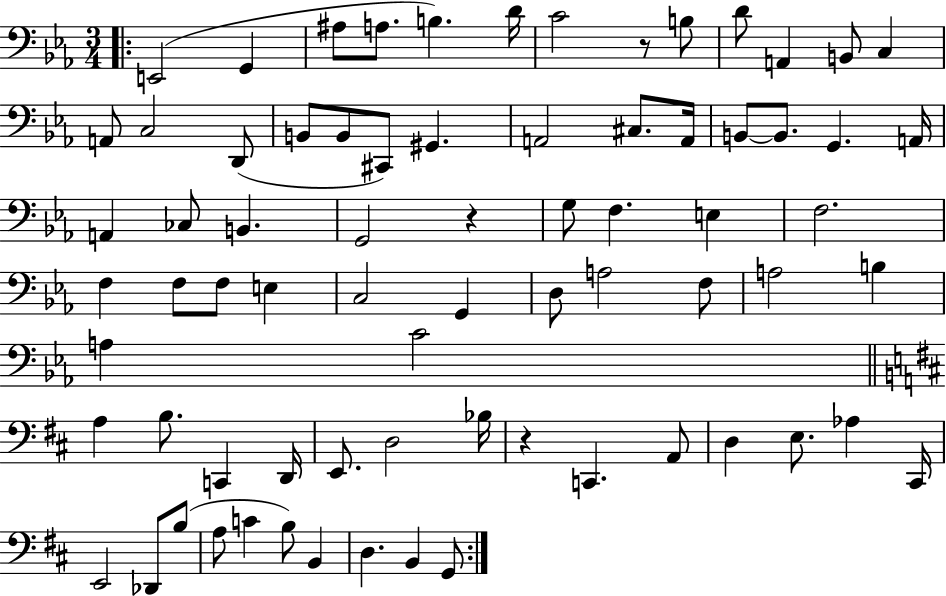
{
  \clef bass
  \numericTimeSignature
  \time 3/4
  \key ees \major
  \repeat volta 2 { \bar ".|:" e,2( g,4 | ais8 a8. b4.) d'16 | c'2 r8 b8 | d'8 a,4 b,8 c4 | \break a,8 c2 d,8( | b,8 b,8 cis,8) gis,4. | a,2 cis8. a,16 | b,8~ b,8. g,4. a,16 | \break a,4 ces8 b,4. | g,2 r4 | g8 f4. e4 | f2. | \break f4 f8 f8 e4 | c2 g,4 | d8 a2 f8 | a2 b4 | \break a4 c'2 | \bar "||" \break \key d \major a4 b8. c,4 d,16 | e,8. d2 bes16 | r4 c,4. a,8 | d4 e8. aes4 cis,16 | \break e,2 des,8 b8( | a8 c'4 b8) b,4 | d4. b,4 g,8 | }
}